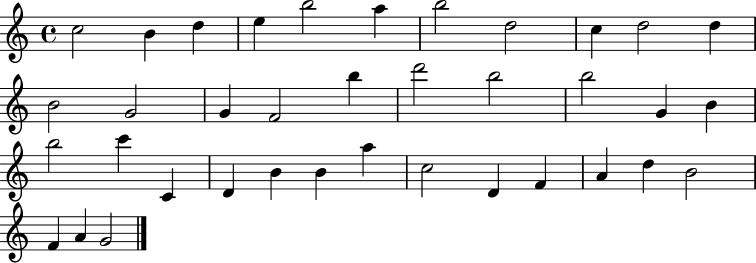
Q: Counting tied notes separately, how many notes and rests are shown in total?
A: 37